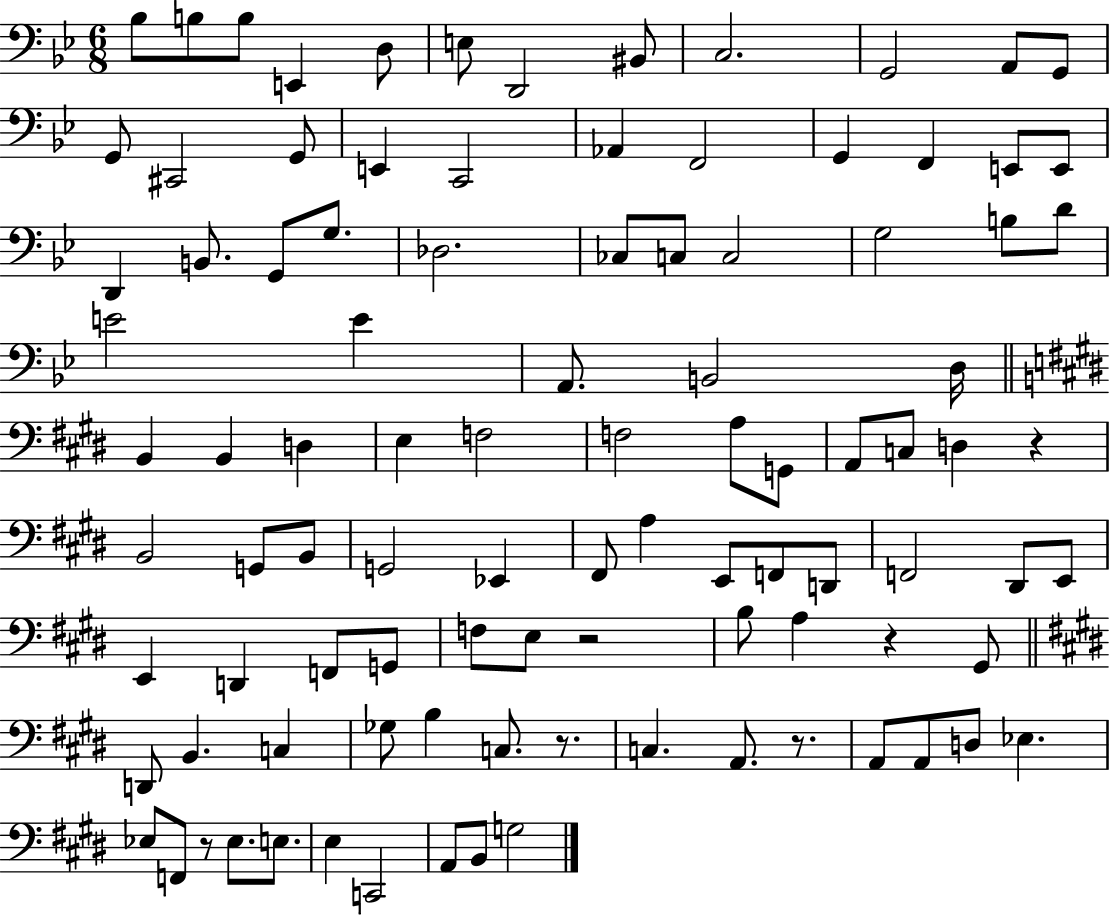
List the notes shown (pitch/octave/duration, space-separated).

Bb3/e B3/e B3/e E2/q D3/e E3/e D2/h B#2/e C3/h. G2/h A2/e G2/e G2/e C#2/h G2/e E2/q C2/h Ab2/q F2/h G2/q F2/q E2/e E2/e D2/q B2/e. G2/e G3/e. Db3/h. Cb3/e C3/e C3/h G3/h B3/e D4/e E4/h E4/q A2/e. B2/h D3/s B2/q B2/q D3/q E3/q F3/h F3/h A3/e G2/e A2/e C3/e D3/q R/q B2/h G2/e B2/e G2/h Eb2/q F#2/e A3/q E2/e F2/e D2/e F2/h D#2/e E2/e E2/q D2/q F2/e G2/e F3/e E3/e R/h B3/e A3/q R/q G#2/e D2/e B2/q. C3/q Gb3/e B3/q C3/e. R/e. C3/q. A2/e. R/e. A2/e A2/e D3/e Eb3/q. Eb3/e F2/e R/e Eb3/e. E3/e. E3/q C2/h A2/e B2/e G3/h